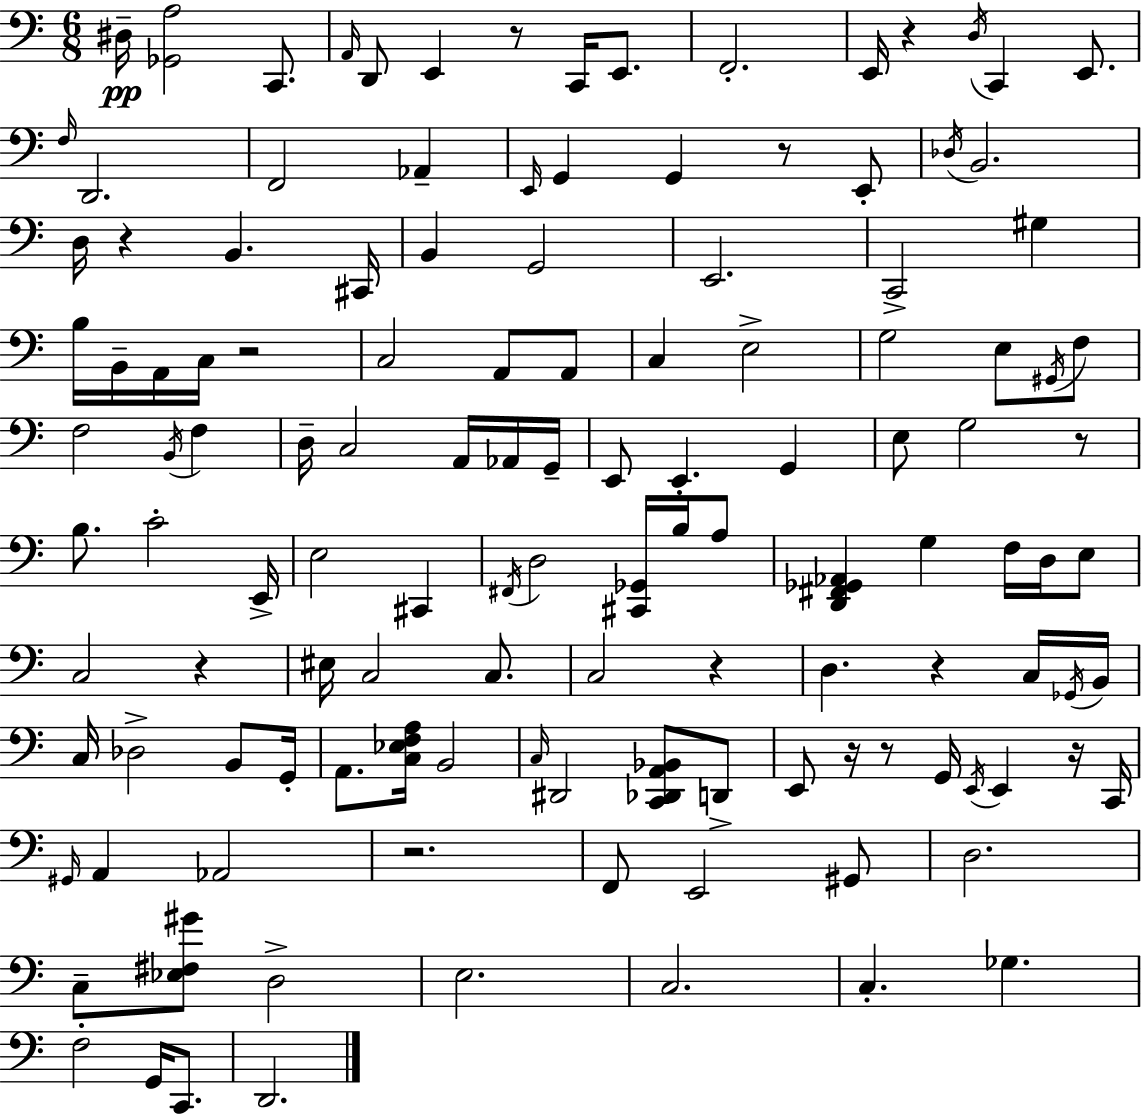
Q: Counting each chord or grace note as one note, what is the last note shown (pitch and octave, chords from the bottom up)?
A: D2